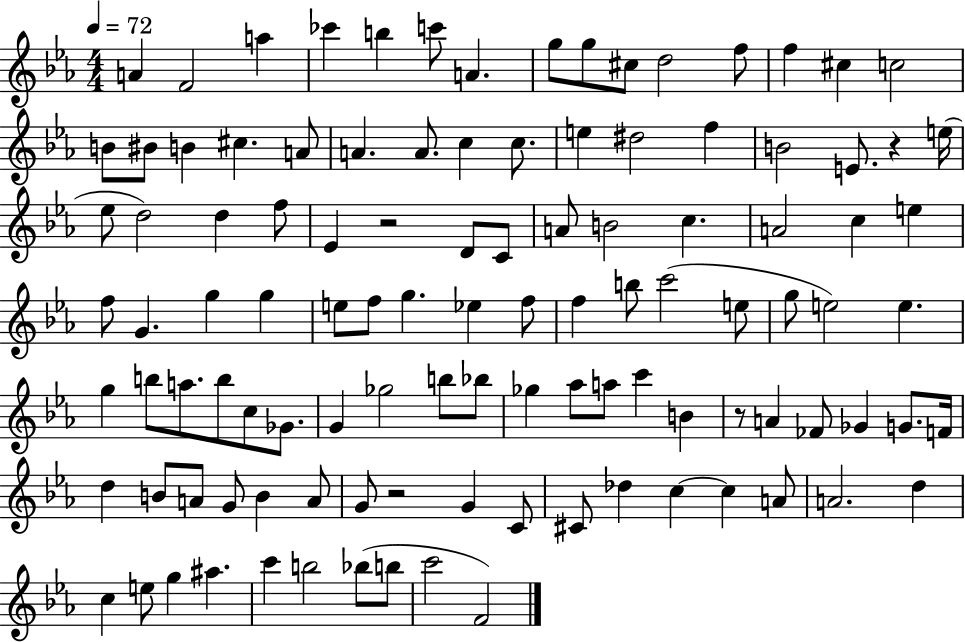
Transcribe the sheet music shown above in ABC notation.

X:1
T:
M:4/4
L:1/8
Q:1/4=72
K:Eb
=A2 F4 =a2 | _c'2 =b2 =c' =A3 | g g ^c d4 f | f2 ^c2 =c4 |
=B ^B =B2 ^c3 =A | =A3 =A3/2 c2 c3/2 | =e2 ^d4 f2 | =B4 =E3/2 z2 (=e/2 |
e d4) d2 f | E2 z4 D C | =A =B4 c3 | =A4 c2 =e2 |
f G3 g2 g2 | =e f g3 _e2 f | f2 =b (c'4 =e | g =e4) =e3 |
g2 =b =a3/2 =b c _G3/2 | G2 _g4 =b _b | _g2 a =a c'2 =B2 | z =A2 _F _G2 =G3/2 =F/2 |
d2 =B =A G =B2 =A | G z4 G2 C | ^C _d2 =c2- =c2 =A | =A6 d2 |
c2 =e g2 ^a3 | c'2 =b4 (_b =b | c'4 F4) |]